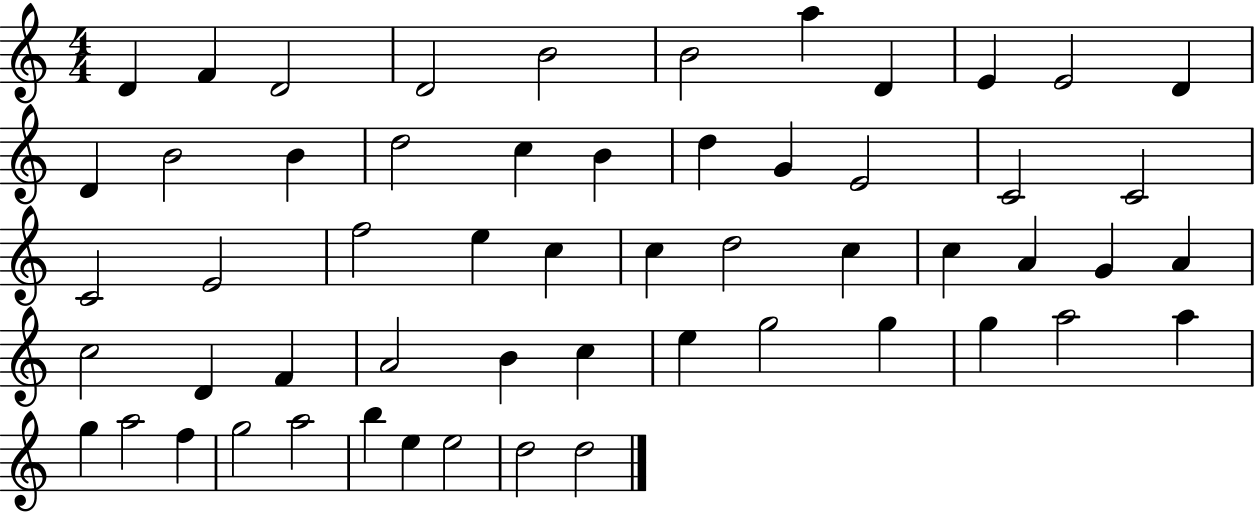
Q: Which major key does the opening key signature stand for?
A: C major